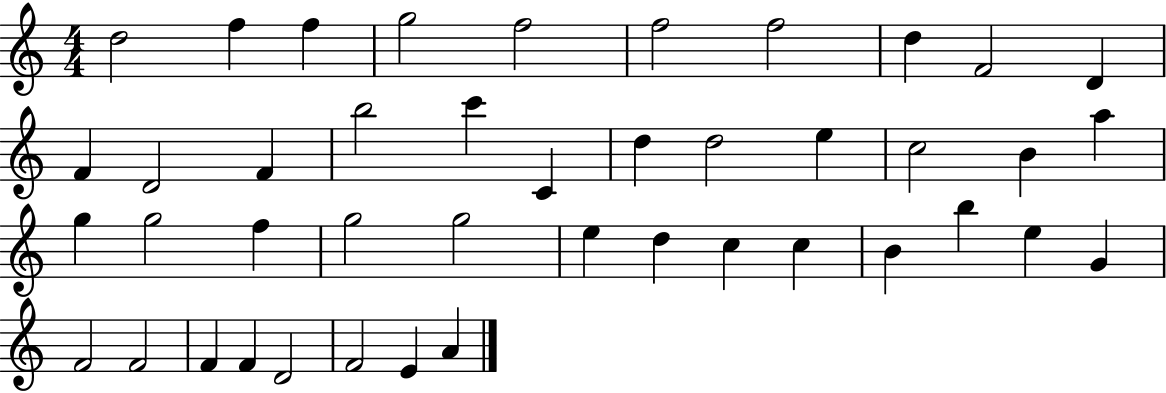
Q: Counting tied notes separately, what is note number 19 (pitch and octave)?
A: E5